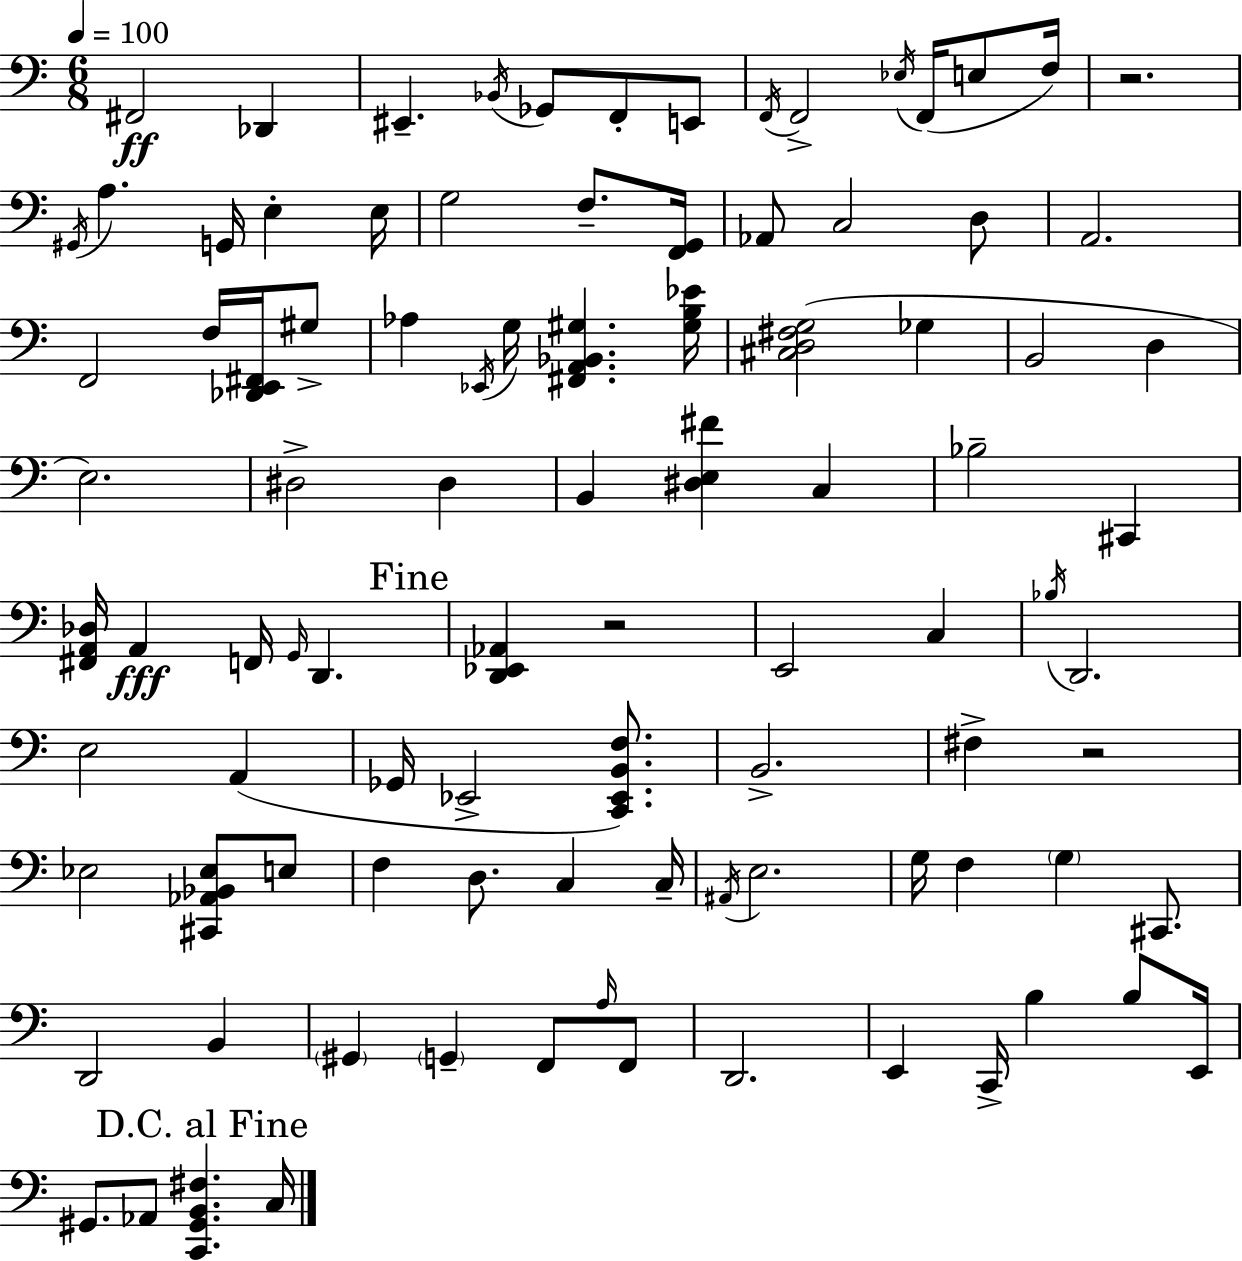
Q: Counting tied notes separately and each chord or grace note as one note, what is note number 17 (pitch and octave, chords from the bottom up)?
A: E3